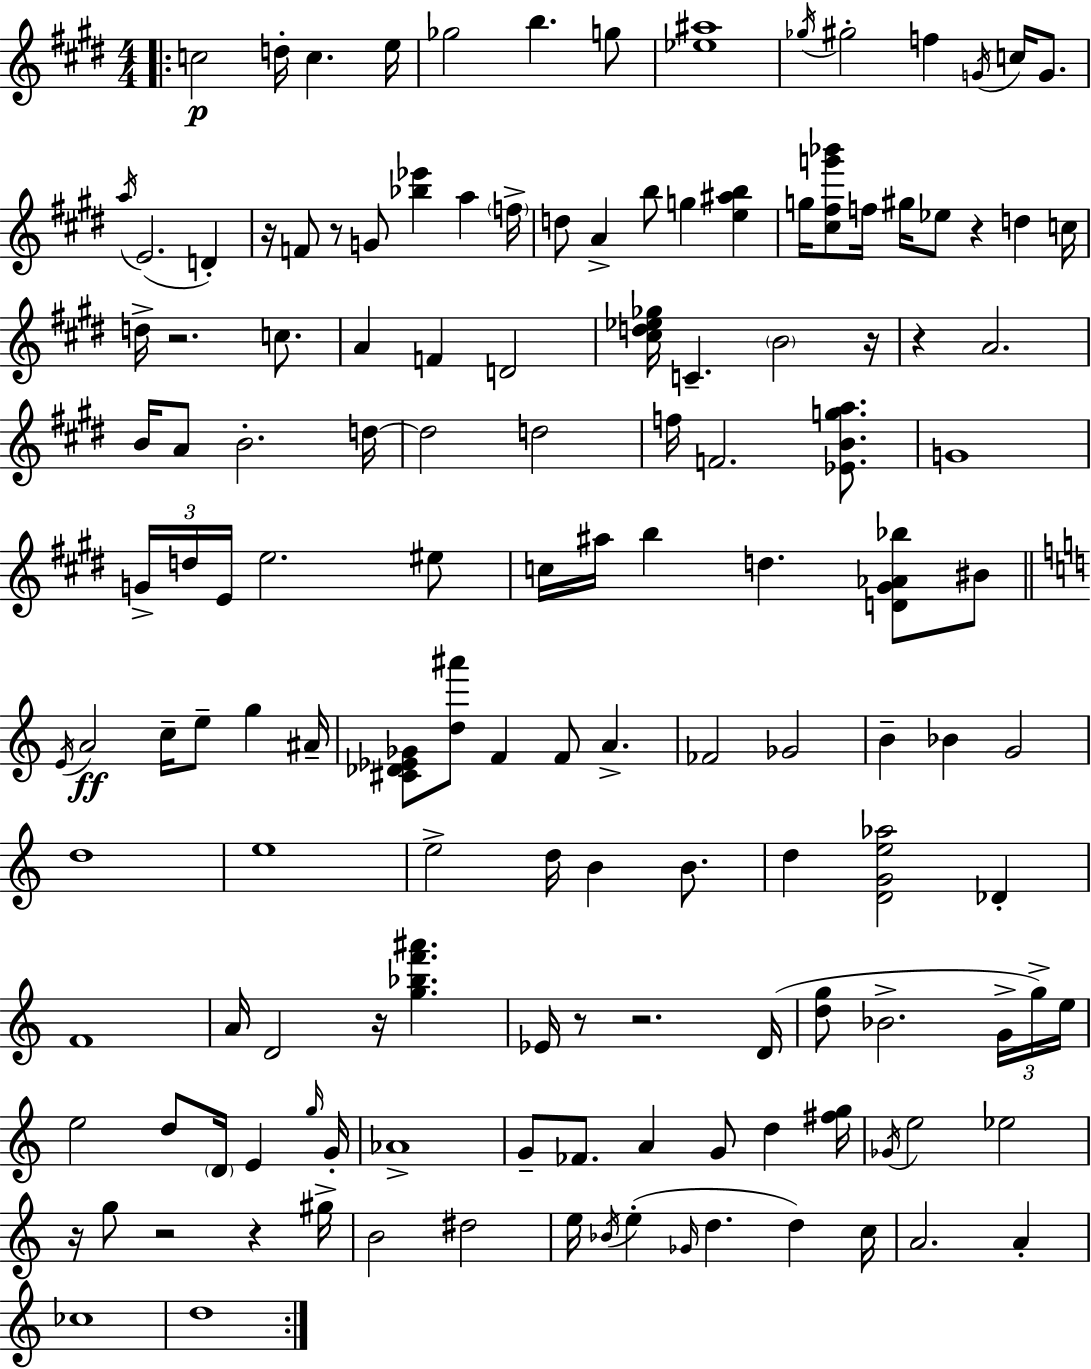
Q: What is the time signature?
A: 4/4